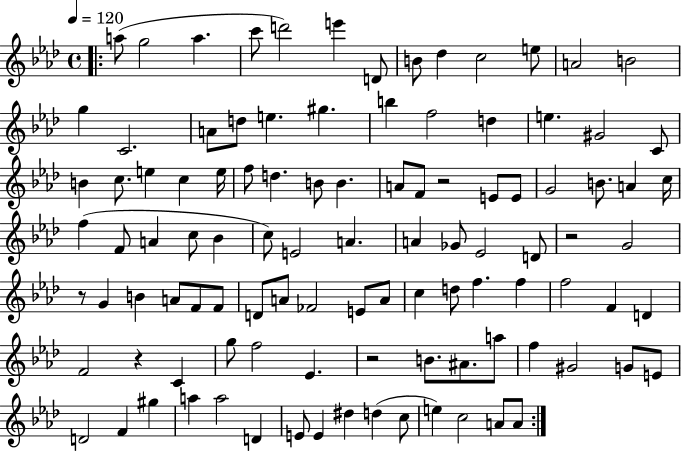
A5/e G5/h A5/q. C6/e D6/h E6/q D4/e B4/e Db5/q C5/h E5/e A4/h B4/h G5/q C4/h. A4/e D5/e E5/q. G#5/q. B5/q F5/h D5/q E5/q. G#4/h C4/e B4/q C5/e. E5/q C5/q E5/s F5/e D5/q. B4/e B4/q. A4/e F4/e R/h E4/e E4/e G4/h B4/e. A4/q C5/s F5/q F4/e A4/q C5/e Bb4/q C5/e E4/h A4/q. A4/q Gb4/e Eb4/h D4/e R/h G4/h R/e G4/q B4/q A4/e F4/e F4/e D4/e A4/e Fb4/h E4/e A4/e C5/q D5/e F5/q. F5/q F5/h F4/q D4/q F4/h R/q C4/q G5/e F5/h Eb4/q. R/h B4/e. A#4/e. A5/e F5/q G#4/h G4/e E4/e D4/h F4/q G#5/q A5/q A5/h D4/q E4/e E4/q D#5/q D5/q C5/e E5/q C5/h A4/e A4/e